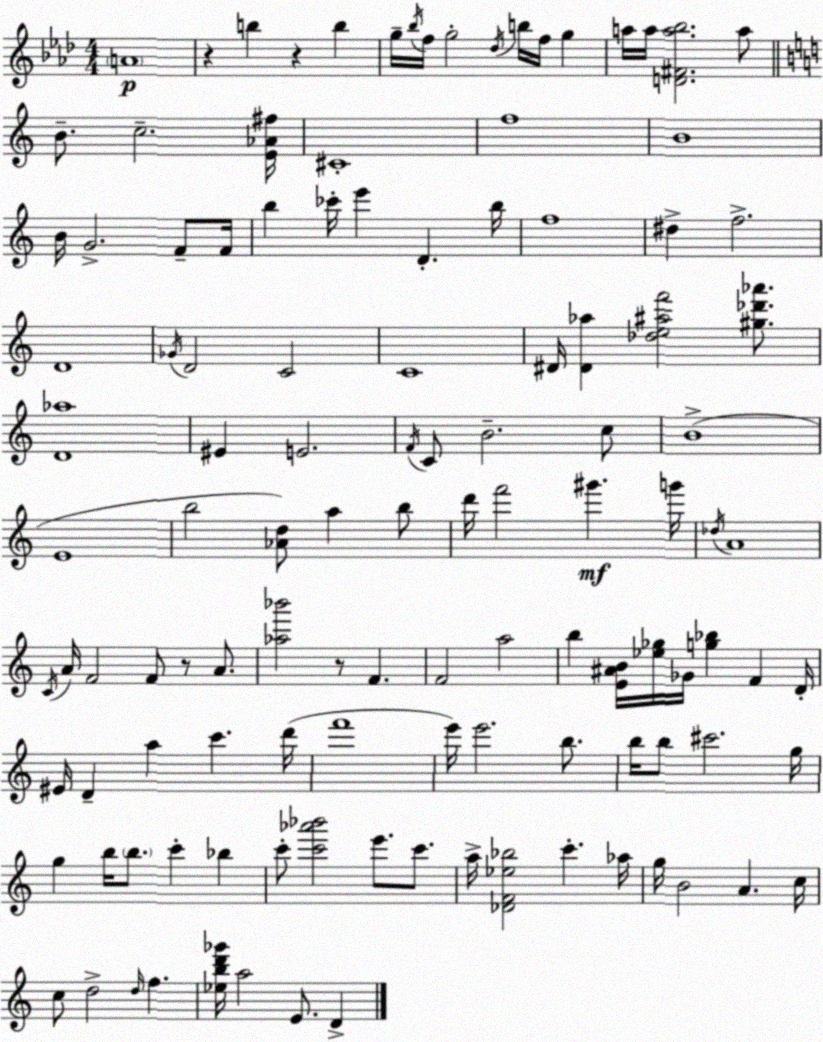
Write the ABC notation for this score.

X:1
T:
M:4/4
L:1/8
K:Fm
!p!=A8 | z2 =b2 z2 =b2 | !tenuto!g/2 {/b/2} f/2 .g4 {/d/2} =b/2 f/2 g2 | =a/2 =a/2 [=D^F=ab]6 =a ||
K:C
!tenuto!B3/2 !tenuto!c6 [E_A^f]/2 | .^C8 | f8 | B8 |
B/2 !accent!G6 !tenuto!F F/2 | b2 ._c'/2 e'2 .D3 b/2 | f8 | !accent!^d2 !accent!f6 |
D8 | {/_G/2} D4 C4 | C8 | ^D/2 [^D_a]2 [_de^af']4 [^g_d'_a']3/2 |
[D_a]8 | ^E2 =E6 | {/F/2} C !tenuto!B6 c | (!accent!B8 |
E8 | b4 [_Ad]) =a2 b | d'/2 f'4 !mf!^g'3 =g'/2 | {/_d/2} A8 |
{/C/2} A/2 F4 F z A3/2 | [_a_b']4 z F3 | F4 a4 | b2 [E^AB]/2 [_e_g]/2 _G/2 [=g_b]2 F2 .D/2 |
^E/2 !tenuto!D2 a2 c'3 (d'/2 | f'8 | e'/2) e'6 b3/2 | b/2 b ^c'6 g/2 |
g2 b/2 b3/2 .c'2 _b2 | .c' [c'_a'_b']4 e'3/2 c'3/2 | !accent!a/2 [_DF_e_b]4 .c'3 _a/2 | g/2 B4 A3 c/2 |
c !accent!d4 {d/2} f3 | [_ebd'_g']/2 a4 =E3/2 !accent!D2 |]